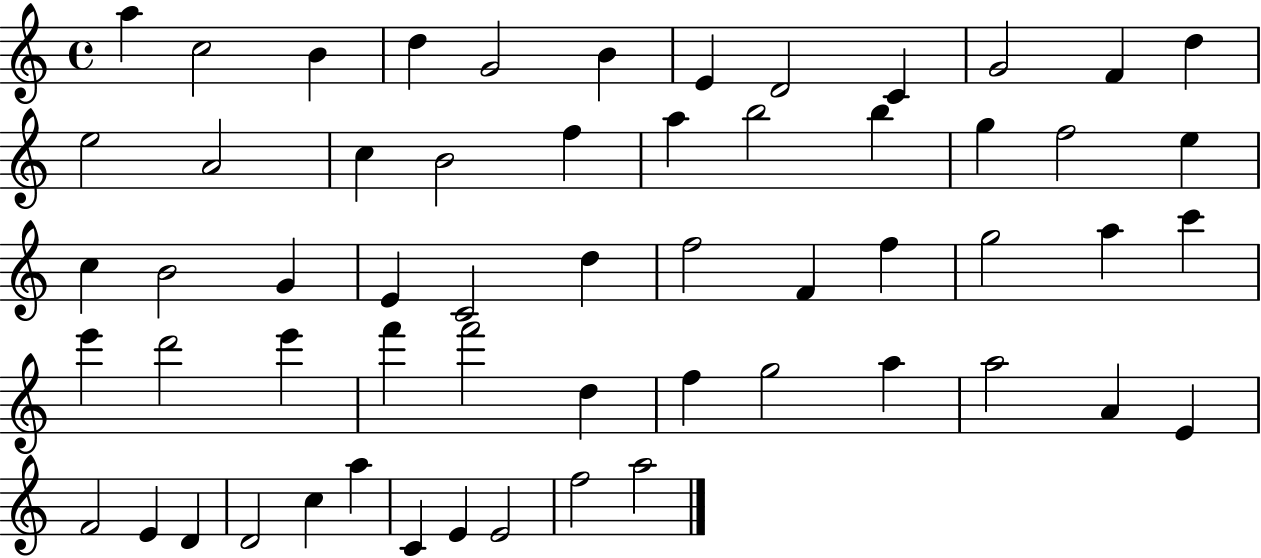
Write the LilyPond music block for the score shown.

{
  \clef treble
  \time 4/4
  \defaultTimeSignature
  \key c \major
  a''4 c''2 b'4 | d''4 g'2 b'4 | e'4 d'2 c'4 | g'2 f'4 d''4 | \break e''2 a'2 | c''4 b'2 f''4 | a''4 b''2 b''4 | g''4 f''2 e''4 | \break c''4 b'2 g'4 | e'4 c'2 d''4 | f''2 f'4 f''4 | g''2 a''4 c'''4 | \break e'''4 d'''2 e'''4 | f'''4 f'''2 d''4 | f''4 g''2 a''4 | a''2 a'4 e'4 | \break f'2 e'4 d'4 | d'2 c''4 a''4 | c'4 e'4 e'2 | f''2 a''2 | \break \bar "|."
}